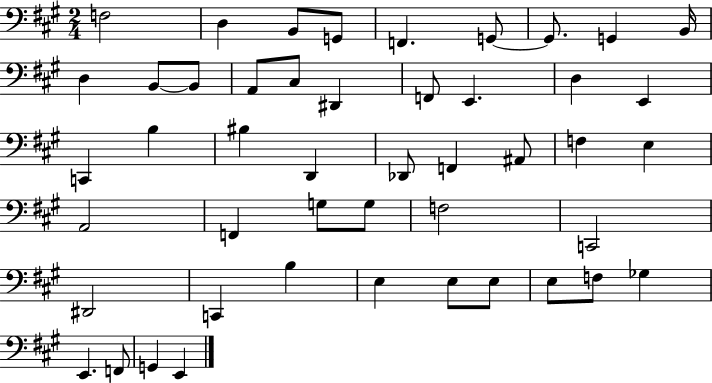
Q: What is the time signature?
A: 2/4